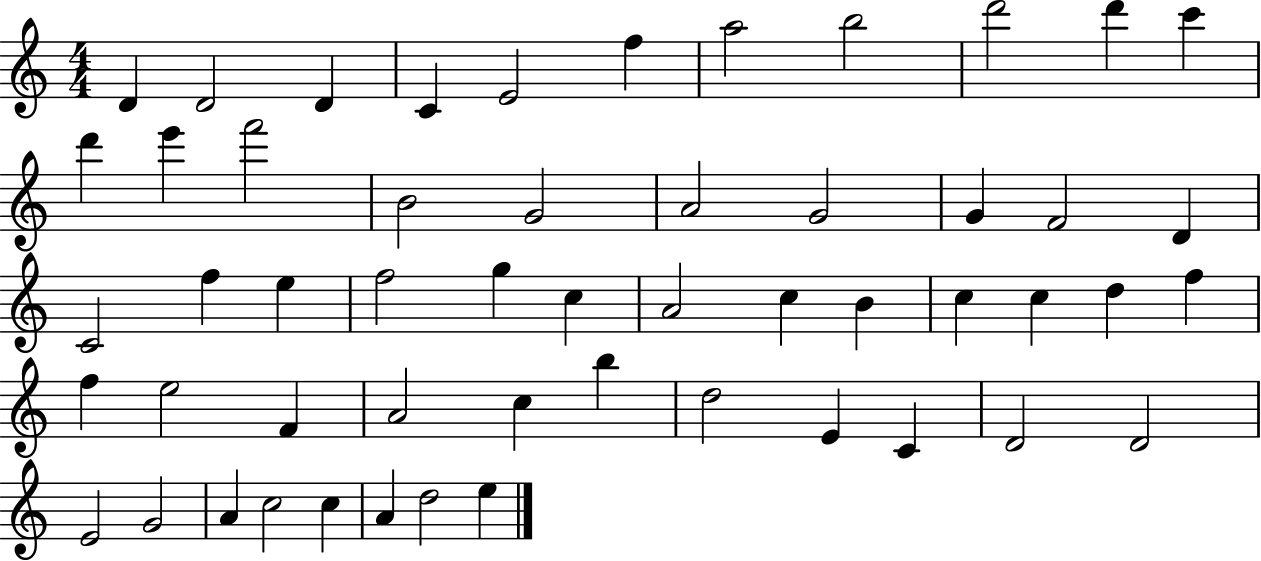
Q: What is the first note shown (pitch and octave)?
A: D4